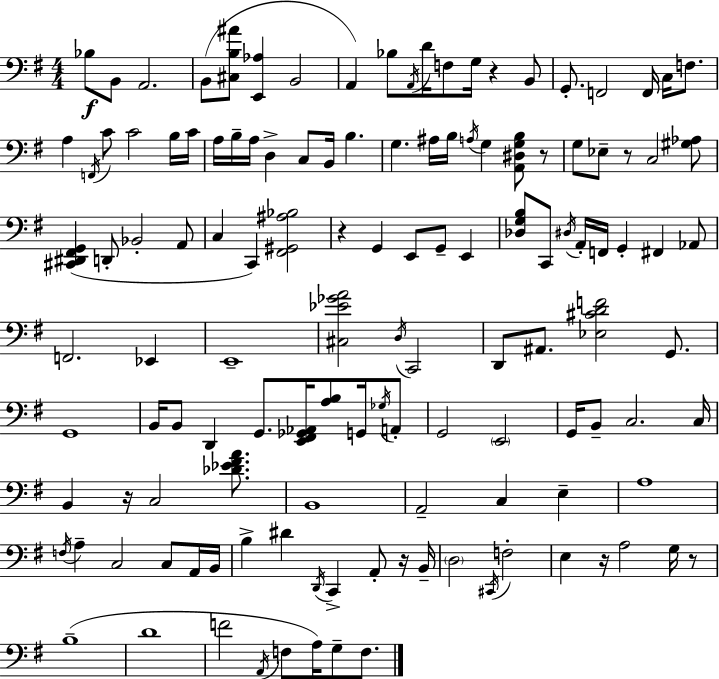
Bb3/e B2/e A2/h. B2/e [C#3,B3,A#4]/e [E2,Ab3]/q B2/h A2/q Bb3/e {A2/s} D4/s F3/e G3/s R/q B2/e G2/e. F2/h F2/s C3/s F3/e. A3/q {F2/s} C4/e C4/h B3/s C4/s A3/s B3/s A3/s D3/q C3/e B2/s B3/q. G3/q. A#3/s B3/s {A3/s} G3/q [A2,D#3,G3,B3]/e R/e G3/e Eb3/e R/e C3/h [G#3,Ab3]/e [C#2,D#2,F#2,G2]/q D2/e Bb2/h A2/e C3/q C2/q [F#2,G#2,A#3,Bb3]/h R/q G2/q E2/e G2/e E2/q [Db3,G3,B3]/e C2/e {D#3/s} A2/s F2/s G2/q F#2/q Ab2/e F2/h. Eb2/q E2/w [C#3,Eb4,Gb4,A4]/h {D3/s} C2/h D2/e A#2/e. [Eb3,C#4,D4,F4]/h G2/e. G2/w B2/s B2/e D2/q G2/e. [E2,F#2,Gb2,Ab2]/s [A3,B3]/e G2/s {Gb3/s} A2/e G2/h E2/h G2/s B2/e C3/h. C3/s B2/q R/s C3/h [Db4,Eb4,F#4,A4]/e. B2/w A2/h C3/q E3/q A3/w {F3/s} A3/q C3/h C3/e A2/s B2/s B3/q D#4/q {D2/s} C2/q A2/e R/s B2/s D3/h {C#2/s} F3/h E3/q R/s A3/h G3/s R/e B3/w D4/w F4/h {A2/s} F3/e A3/s G3/e F3/e.